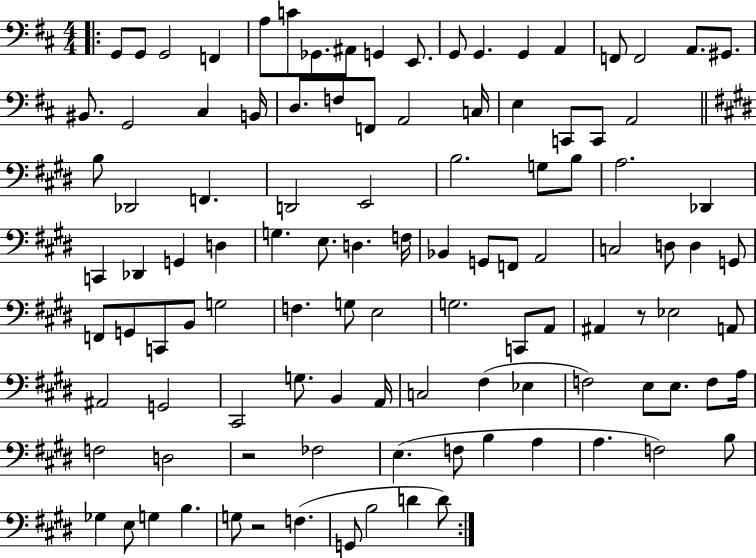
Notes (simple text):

G2/e G2/e G2/h F2/q A3/e C4/e Gb2/e. A#2/e G2/q E2/e. G2/e G2/q. G2/q A2/q F2/e F2/h A2/e. G#2/e. B#2/e. G2/h C#3/q B2/s D3/e. F3/e F2/e A2/h C3/s E3/q C2/e C2/e A2/h B3/e Db2/h F2/q. D2/h E2/h B3/h. G3/e B3/e A3/h. Db2/q C2/q Db2/q G2/q D3/q G3/q. E3/e. D3/q. F3/s Bb2/q G2/e F2/e A2/h C3/h D3/e D3/q G2/e F2/e G2/e C2/e B2/e G3/h F3/q. G3/e E3/h G3/h. C2/e A2/e A#2/q R/e Eb3/h A2/e A#2/h G2/h C#2/h G3/e. B2/q A2/s C3/h F#3/q Eb3/q F3/h E3/e E3/e. F3/e A3/s F3/h D3/h R/h Fb3/h E3/q. F3/e B3/q A3/q A3/q. F3/h B3/e Gb3/q E3/e G3/q B3/q. G3/e R/h F3/q. G2/e B3/h D4/q D4/e